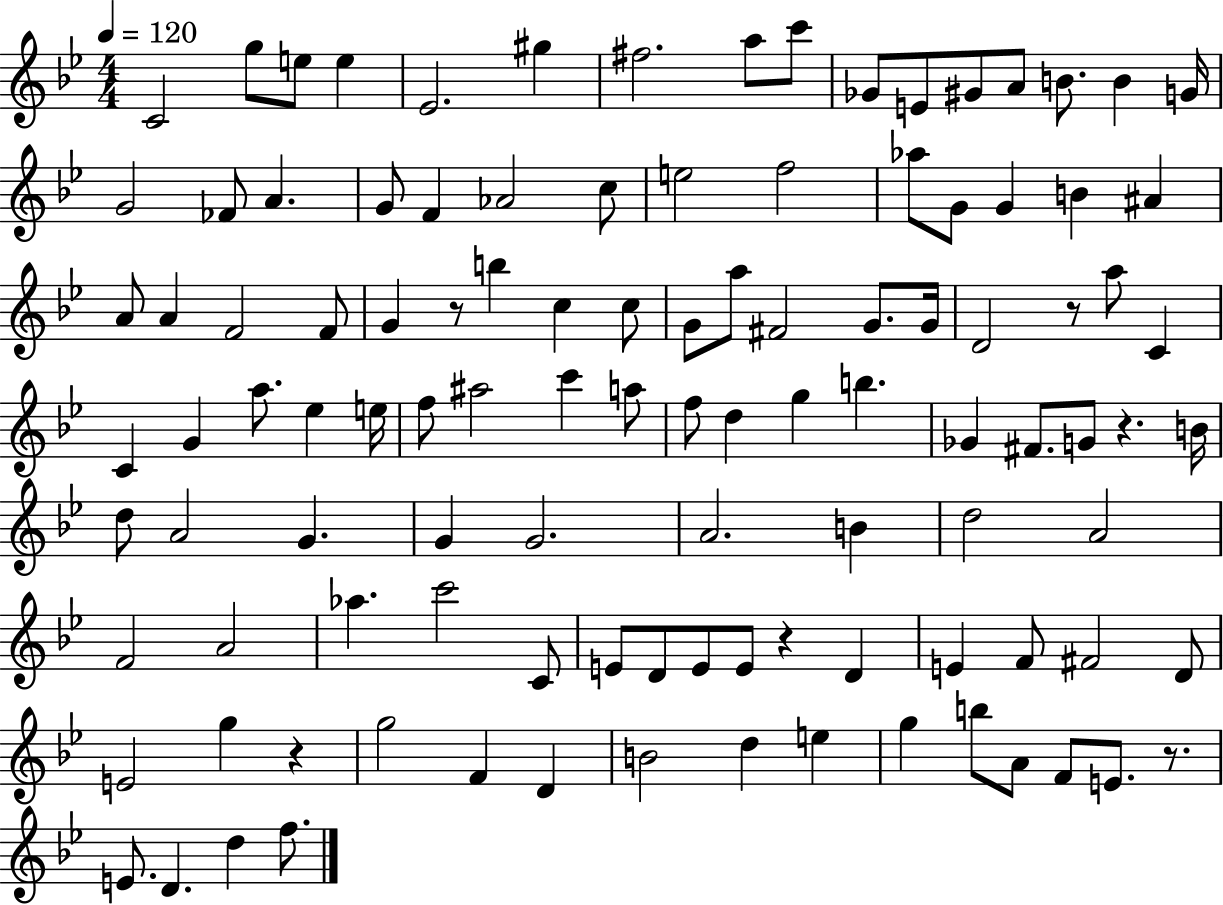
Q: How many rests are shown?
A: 6